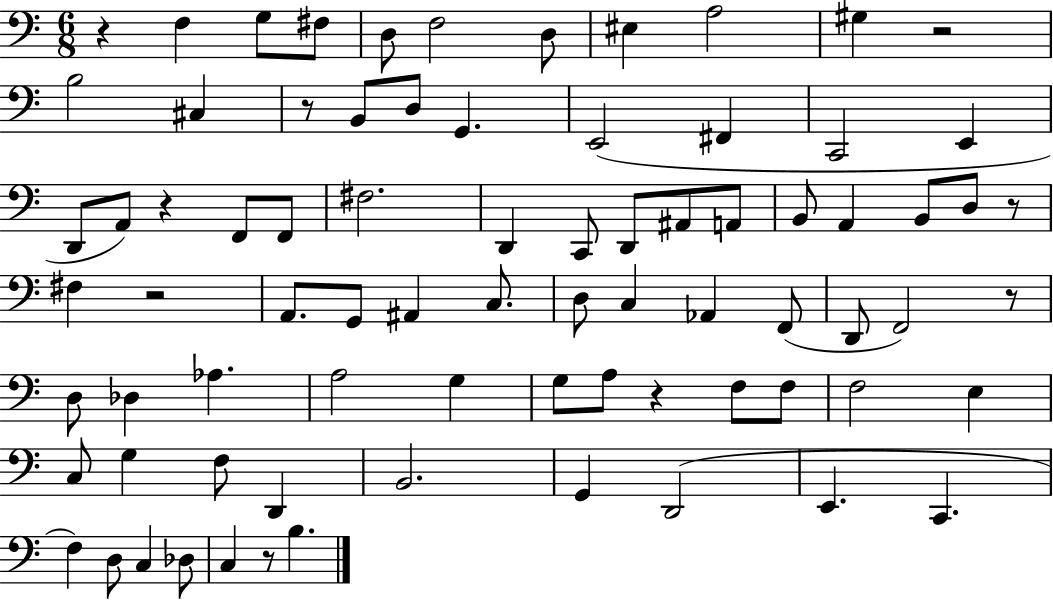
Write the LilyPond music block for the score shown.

{
  \clef bass
  \numericTimeSignature
  \time 6/8
  \key c \major
  r4 f4 g8 fis8 | d8 f2 d8 | eis4 a2 | gis4 r2 | \break b2 cis4 | r8 b,8 d8 g,4. | e,2( fis,4 | c,2 e,4 | \break d,8 a,8) r4 f,8 f,8 | fis2. | d,4 c,8 d,8 ais,8 a,8 | b,8 a,4 b,8 d8 r8 | \break fis4 r2 | a,8. g,8 ais,4 c8. | d8 c4 aes,4 f,8( | d,8 f,2) r8 | \break d8 des4 aes4. | a2 g4 | g8 a8 r4 f8 f8 | f2 e4 | \break c8 g4 f8 d,4 | b,2. | g,4 d,2( | e,4. c,4. | \break f4) d8 c4 des8 | c4 r8 b4. | \bar "|."
}